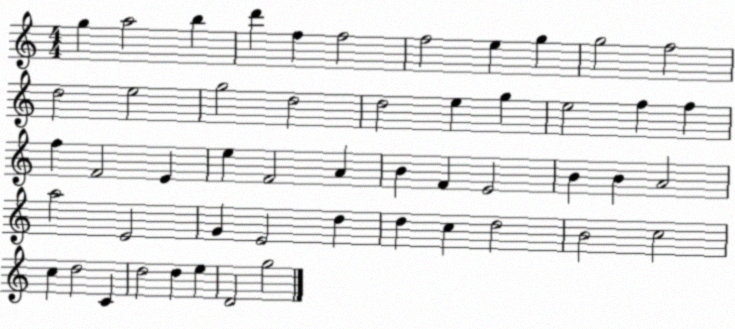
X:1
T:
M:4/4
L:1/8
K:C
g2 a4 b2 | d'2 f2 f4 | f4 e2 g2 | g4 f4 |
d4 e4 | g4 d4 | d4 e2 g2 | e4 f2 f2 |
f2 F4 E2 | e2 F4 A2 | B2 F2 E4 | B2 B2 A4 |
a4 E4 | G2 E4 d2 | d2 c2 d4 | B4 c4 |
c2 d4 C2 | d4 d2 e2 | D4 g4 |]